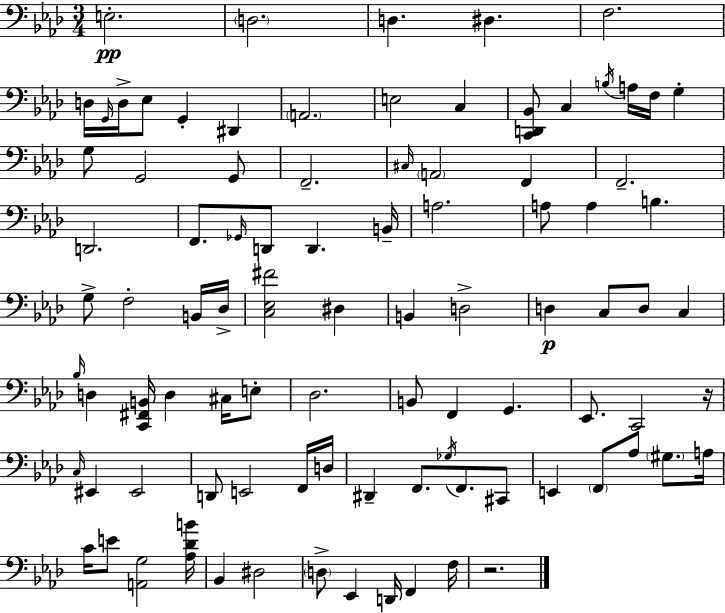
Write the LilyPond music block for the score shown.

{
  \clef bass
  \numericTimeSignature
  \time 3/4
  \key f \minor
  e2.-.\pp | \parenthesize d2. | d4. dis4. | f2. | \break d16 \grace { g,16 } d16-> ees8 g,4-. dis,4 | \parenthesize a,2. | e2 c4 | <c, d, bes,>8 c4 \acciaccatura { b16 } a16 f16 g4-. | \break g8 g,2 g,8 | f,2.-- | \grace { cis16 } \parenthesize a,2 f,4 | f,2.-- | \break d,2. | f,8. \grace { ges,16 } d,8 d,4. b,16-- | a2. | a8 a4 b4. | \break g8-> f2-. b,16 des16-> | <c ees fis'>2 dis4 | b,4 d2-> | d4\p c8 d8 c4 | \break \grace { bes16 } d4 <c, fis, b,>16 d4 cis16 e8-. | des2. | b,8 f,4 g,4. | ees,8. c,2 r16 | \break \grace { c16 } eis,4 eis,2 | d,8 e,2 f,16 d16 | dis,4-- f,8. \acciaccatura { ges16 } f,8. cis,8 | e,4 \parenthesize f,8 aes8 \parenthesize gis8. a16 | \break c'16 e'8 <a, g>2 <aes des' b'>16 | bes,4 dis2 | \parenthesize d8-> ees,4 d,16 f,4 f16 | r2. | \break \bar "|."
}